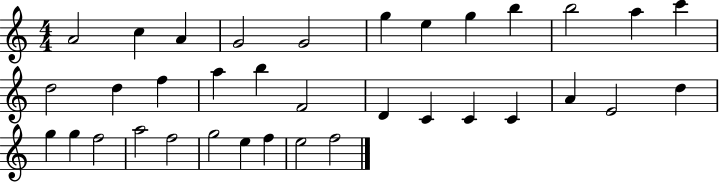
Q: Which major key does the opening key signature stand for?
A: C major